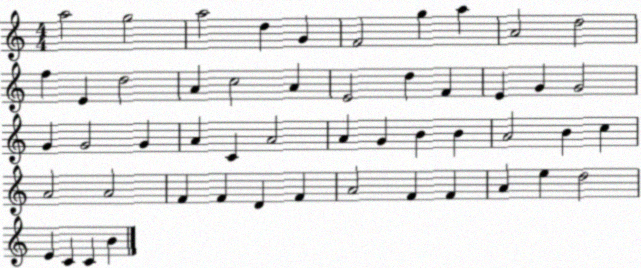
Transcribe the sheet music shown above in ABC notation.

X:1
T:
M:4/4
L:1/8
K:C
a4 g4 | a4 d2 G2 | F4 g2 a2 | A4 d4 |
f2 E2 d4 | A2 c4 A2 | E4 d2 F2 | E2 G2 G4 |
G2 G4 G2 | A2 C2 A4 | A2 G2 B2 B2 | A4 B2 c2 |
A4 A4 | F2 F2 D2 F2 | A4 F2 F2 | A2 e2 d4 |
E2 C2 C2 B2 |]